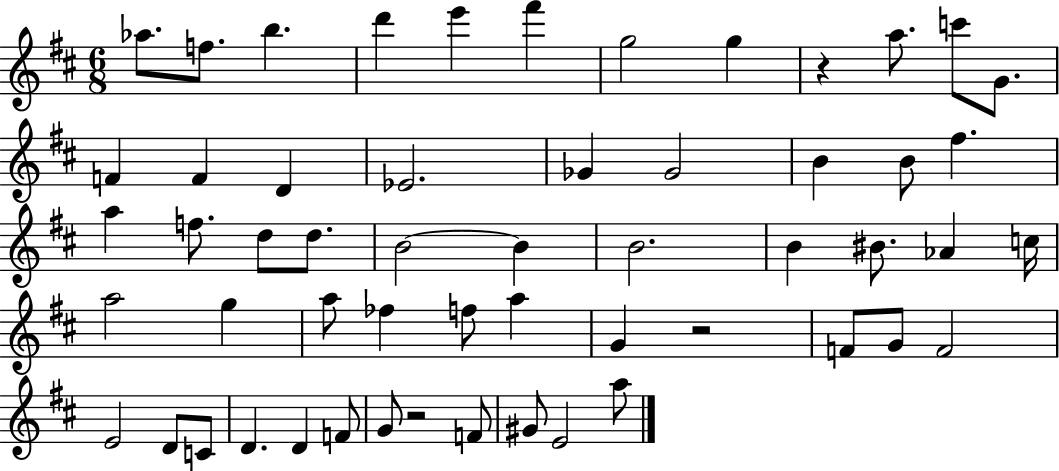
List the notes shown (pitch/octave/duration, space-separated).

Ab5/e. F5/e. B5/q. D6/q E6/q F#6/q G5/h G5/q R/q A5/e. C6/e G4/e. F4/q F4/q D4/q Eb4/h. Gb4/q Gb4/h B4/q B4/e F#5/q. A5/q F5/e. D5/e D5/e. B4/h B4/q B4/h. B4/q B#4/e. Ab4/q C5/s A5/h G5/q A5/e Fb5/q F5/e A5/q G4/q R/h F4/e G4/e F4/h E4/h D4/e C4/e D4/q. D4/q F4/e G4/e R/h F4/e G#4/e E4/h A5/e